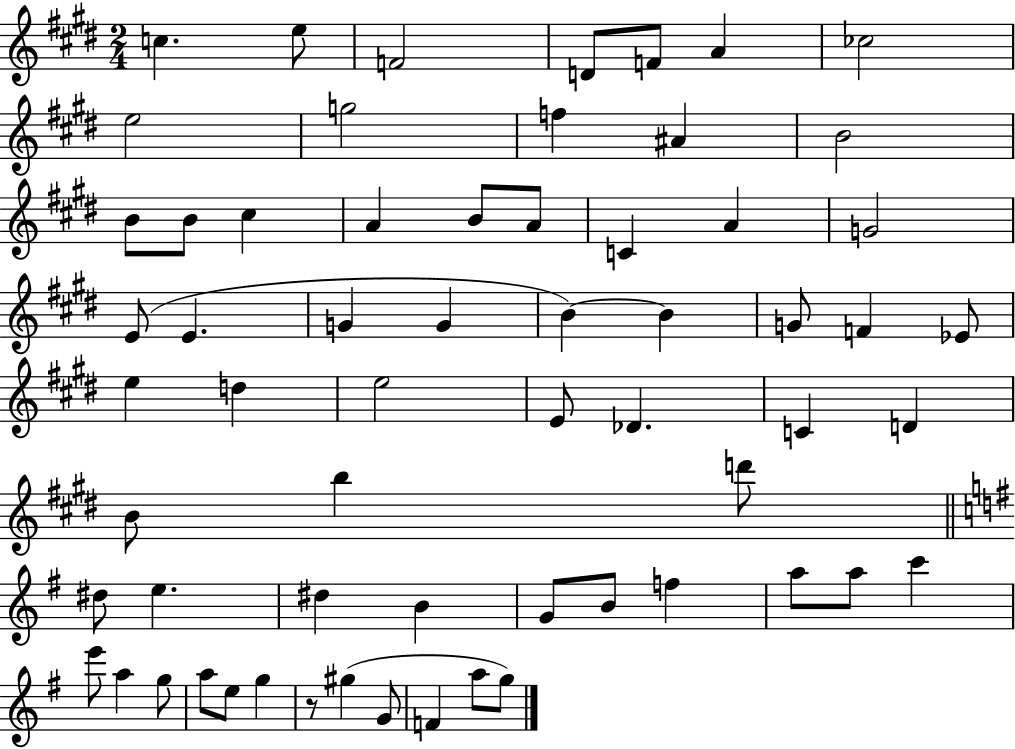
{
  \clef treble
  \numericTimeSignature
  \time 2/4
  \key e \major
  c''4. e''8 | f'2 | d'8 f'8 a'4 | ces''2 | \break e''2 | g''2 | f''4 ais'4 | b'2 | \break b'8 b'8 cis''4 | a'4 b'8 a'8 | c'4 a'4 | g'2 | \break e'8( e'4. | g'4 g'4 | b'4~) b'4 | g'8 f'4 ees'8 | \break e''4 d''4 | e''2 | e'8 des'4. | c'4 d'4 | \break b'8 b''4 d'''8 | \bar "||" \break \key e \minor dis''8 e''4. | dis''4 b'4 | g'8 b'8 f''4 | a''8 a''8 c'''4 | \break e'''8 a''4 g''8 | a''8 e''8 g''4 | r8 gis''4( g'8 | f'4 a''8 g''8) | \break \bar "|."
}